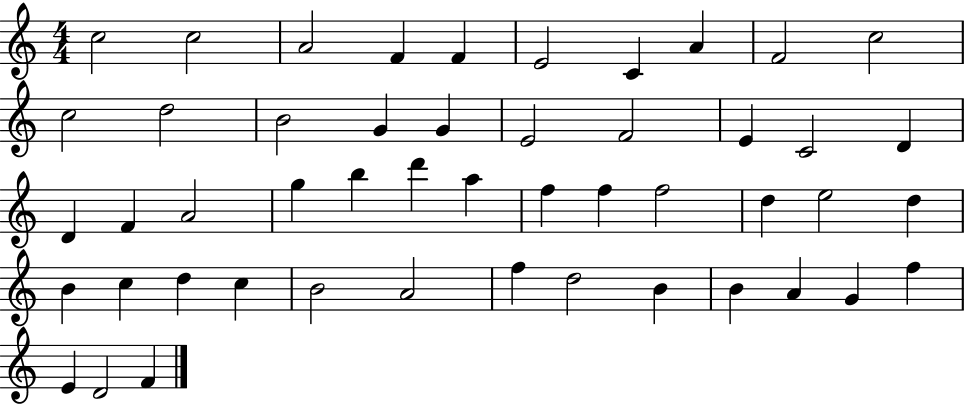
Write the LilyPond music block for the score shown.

{
  \clef treble
  \numericTimeSignature
  \time 4/4
  \key c \major
  c''2 c''2 | a'2 f'4 f'4 | e'2 c'4 a'4 | f'2 c''2 | \break c''2 d''2 | b'2 g'4 g'4 | e'2 f'2 | e'4 c'2 d'4 | \break d'4 f'4 a'2 | g''4 b''4 d'''4 a''4 | f''4 f''4 f''2 | d''4 e''2 d''4 | \break b'4 c''4 d''4 c''4 | b'2 a'2 | f''4 d''2 b'4 | b'4 a'4 g'4 f''4 | \break e'4 d'2 f'4 | \bar "|."
}